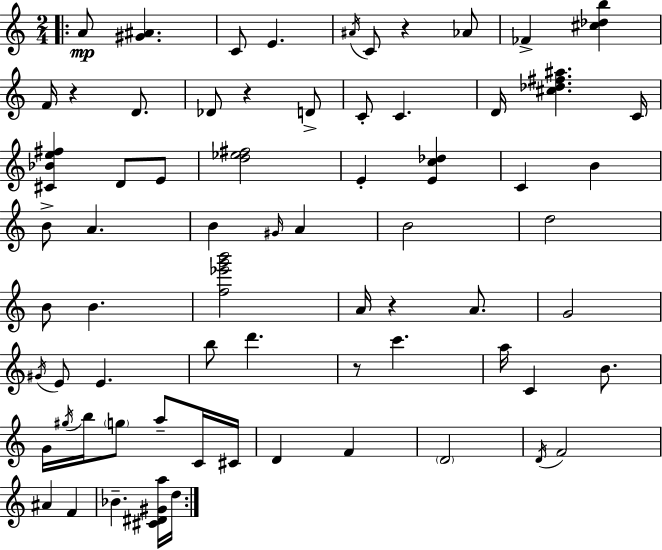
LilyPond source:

{
  \clef treble
  \numericTimeSignature
  \time 2/4
  \key a \minor
  \repeat volta 2 { \bar ".|:" a'8\mp <gis' ais'>4. | c'8 e'4. | \acciaccatura { ais'16 } c'8 r4 aes'8 | fes'4-> <cis'' des'' b''>4 | \break f'16 r4 d'8. | des'8 r4 d'8-> | c'8-. c'4. | d'16 <cis'' des'' fis'' ais''>4. c'16 | \break <cis' bes' e'' fis''>4 d'8 e'8 | <d'' ees'' fis''>2 | e'4-. <e' c'' des''>4 | c'4 b'4 | \break b'8-> a'4. | b'4 \grace { gis'16 } a'4 | b'2 | d''2 | \break b'8 b'4. | <f'' ees''' g''' b'''>2 | a'16 r4 a'8. | g'2 | \break \acciaccatura { gis'16 } e'8 e'4. | b''8 d'''4. | r8 c'''4. | a''16 c'4 b'8. | \break g'16 \acciaccatura { gis''16 } b''16 \parenthesize g''8 a''8-- c'16 cis'16 | d'4 f'4 | \parenthesize d'2 | \acciaccatura { d'16 } f'2 | \break ais'4 f'4 | bes'4.-- <cis' dis' gis' a''>16 d''16 | }
}